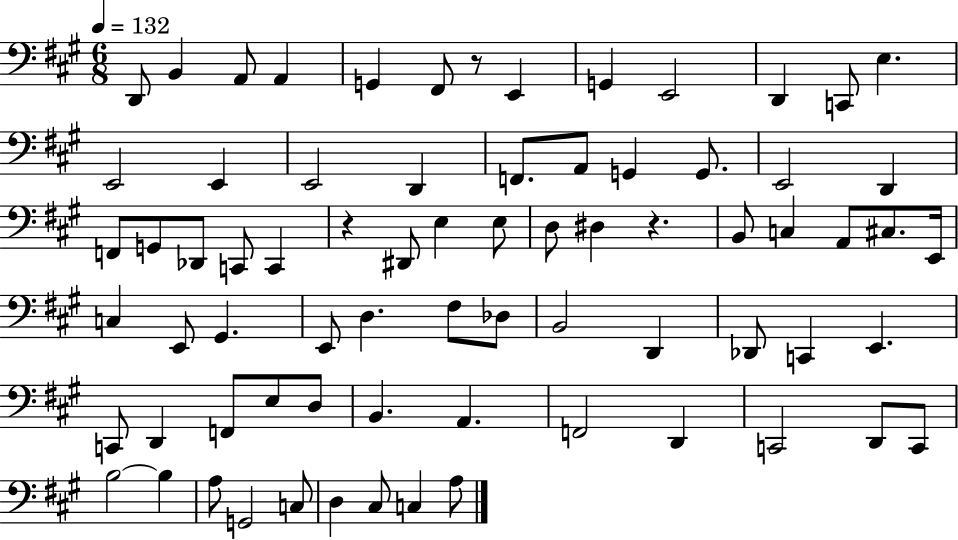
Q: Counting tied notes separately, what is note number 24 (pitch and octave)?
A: G2